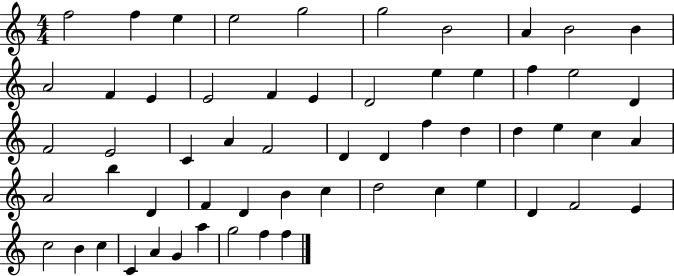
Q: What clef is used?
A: treble